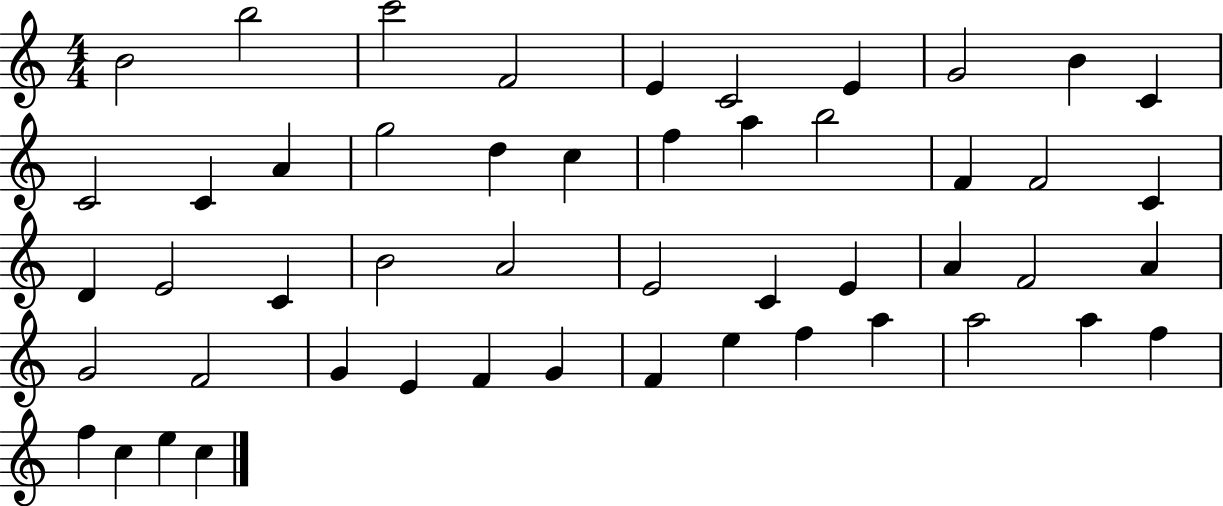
{
  \clef treble
  \numericTimeSignature
  \time 4/4
  \key c \major
  b'2 b''2 | c'''2 f'2 | e'4 c'2 e'4 | g'2 b'4 c'4 | \break c'2 c'4 a'4 | g''2 d''4 c''4 | f''4 a''4 b''2 | f'4 f'2 c'4 | \break d'4 e'2 c'4 | b'2 a'2 | e'2 c'4 e'4 | a'4 f'2 a'4 | \break g'2 f'2 | g'4 e'4 f'4 g'4 | f'4 e''4 f''4 a''4 | a''2 a''4 f''4 | \break f''4 c''4 e''4 c''4 | \bar "|."
}